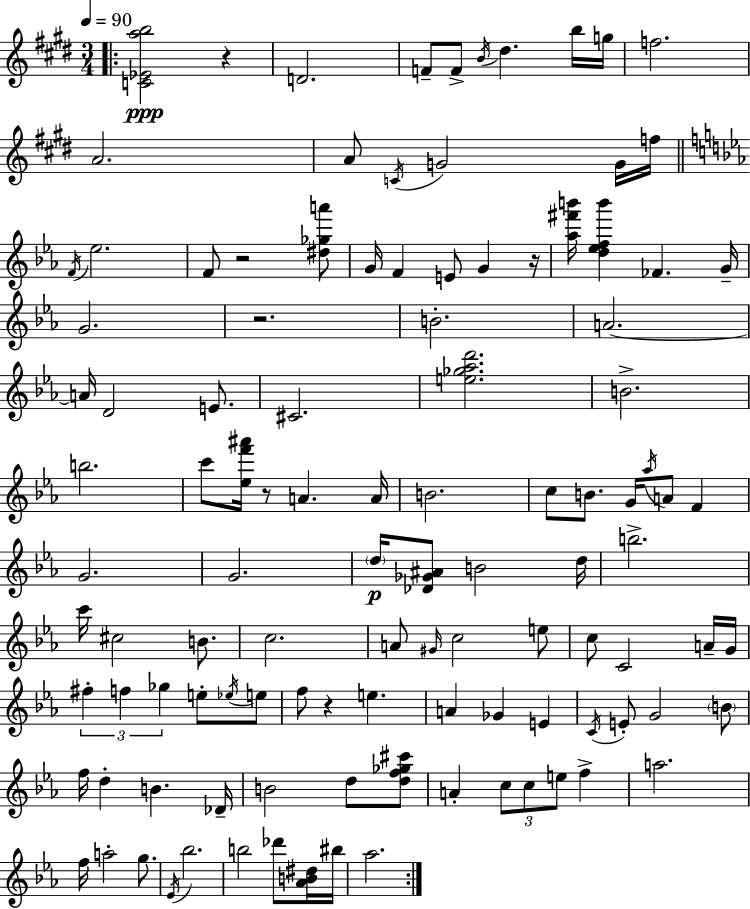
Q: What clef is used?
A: treble